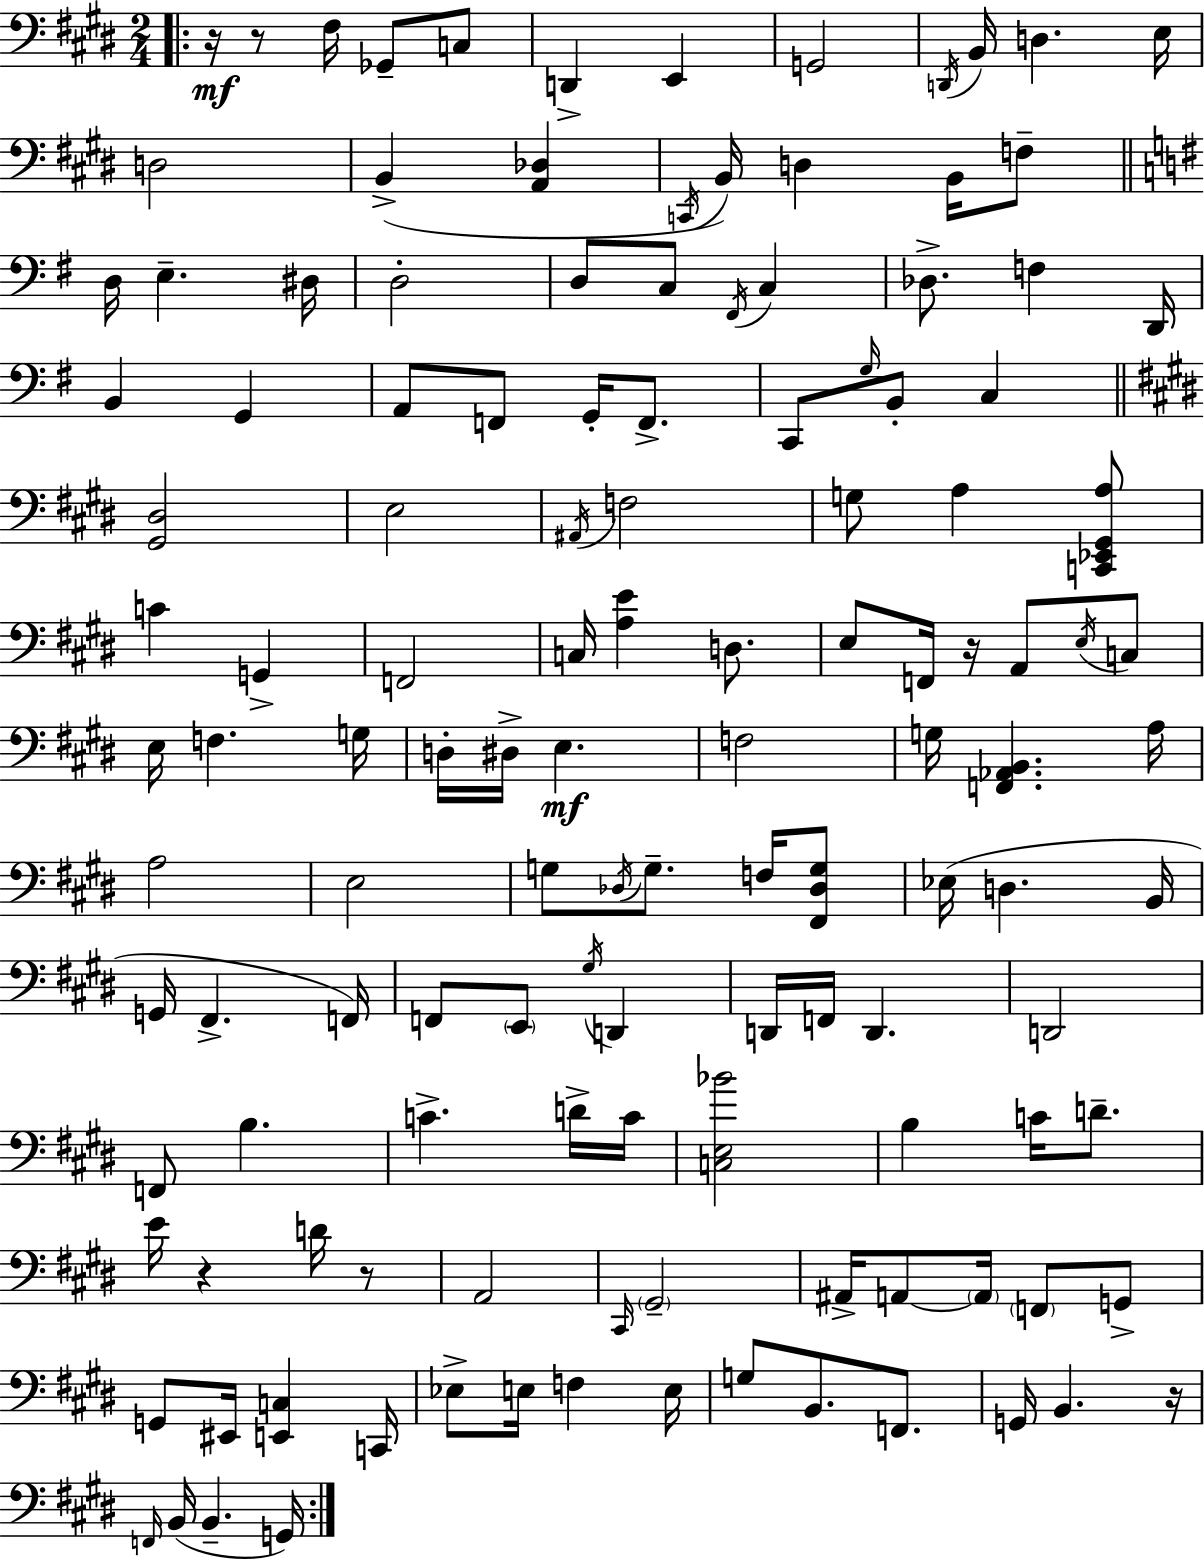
{
  \clef bass
  \numericTimeSignature
  \time 2/4
  \key e \major
  \repeat volta 2 { \bar ".|:" r16\mf r8 fis16 ges,8-- c8 | d,4-> e,4 | g,2 | \acciaccatura { d,16 } b,16 d4. e16 | \break d2 | b,4->( <a, des>4 | \acciaccatura { c,16 }) b,16 d4 b,16 f8-- | \bar "||" \break \key g \major d16 e4.-- dis16 | d2-. | d8 c8 \acciaccatura { fis,16 } c4 | des8.-> f4 d,16 | \break b,4 g,4 | a,8 f,8 g,16-. f,8.-> | c,8 \grace { g16 } b,8-. c4 | \bar "||" \break \key e \major <gis, dis>2 | e2 | \acciaccatura { ais,16 } f2 | g8 a4 <c, ees, gis, a>8 | \break c'4 g,4-> | f,2 | c16 <a e'>4 d8. | e8 f,16 r16 a,8 \acciaccatura { e16 } c8 | \break e16 f4. g16 | d16-. dis16-> e4.\mf | f2 | g16 <f, aes, b,>4. a16 | \break a2 | e2 | g8 \acciaccatura { des16 } g8.-- f16 <fis, des g>8 | ees16( d4. b,16 | \break g,16 fis,4.-> f,16) | f,8 \parenthesize e,8 \acciaccatura { gis16 } d,4 | d,16 f,16 d,4. | d,2 | \break f,8 b4. | c'4.-> d'16-> c'16 | <c e bes'>2 | b4 c'16 d'8.-- | \break e'16 r4 d'16 r8 | a,2 | \grace { cis,16 } \parenthesize gis,2-- | ais,16-> a,8~ \parenthesize a,16 \parenthesize f,8 g,8-> | \break g,8 eis,16 <e, c>4 c,16 | ees8-> e16 f4 e16 | g8 b,8. f,8. | g,16 b,4. r16 | \break \grace { f,16 }( b,16 b,4.-- g,16) | }
}